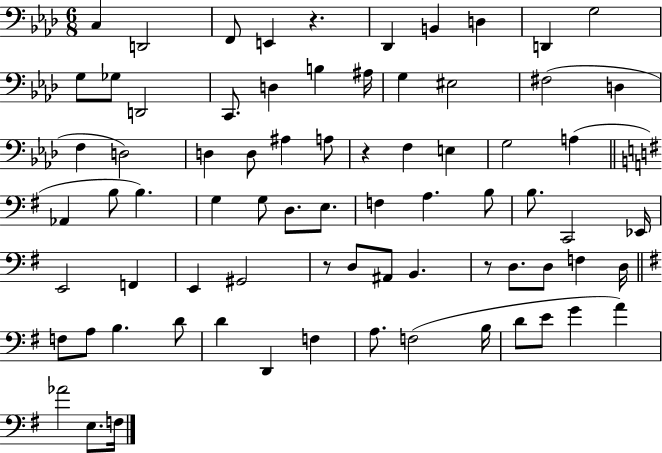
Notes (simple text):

C3/q D2/h F2/e E2/q R/q. Db2/q B2/q D3/q D2/q G3/h G3/e Gb3/e D2/h C2/e. D3/q B3/q A#3/s G3/q E#3/h F#3/h D3/q F3/q D3/h D3/q D3/e A#3/q A3/e R/q F3/q E3/q G3/h A3/q Ab2/q B3/e B3/q. G3/q G3/e D3/e. E3/e. F3/q A3/q. B3/e B3/e. C2/h Eb2/s E2/h F2/q E2/q G#2/h R/e D3/e A#2/e B2/q. R/e D3/e. D3/e F3/q D3/s F3/e A3/e B3/q. D4/e D4/q D2/q F3/q A3/e. F3/h B3/s D4/e E4/e G4/q A4/q Ab4/h E3/e. F3/s